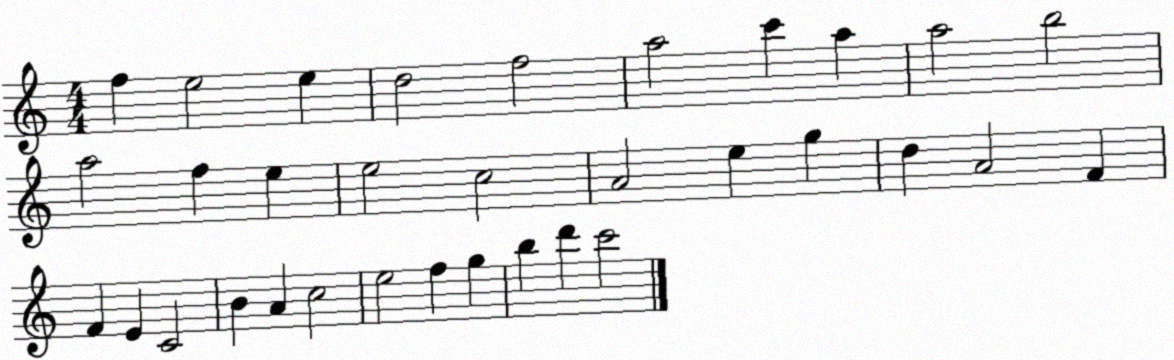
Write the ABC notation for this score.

X:1
T:
M:4/4
L:1/8
K:C
f2 e4 e2 | d4 f4 | a4 c'2 a2 | a4 b4 |
a4 f2 e2 | e4 c4 | A4 e2 g2 | d2 A4 F2 |
F2 E2 C4 | B2 A2 c4 | e4 f2 g2 | b2 d'2 c'4 |]